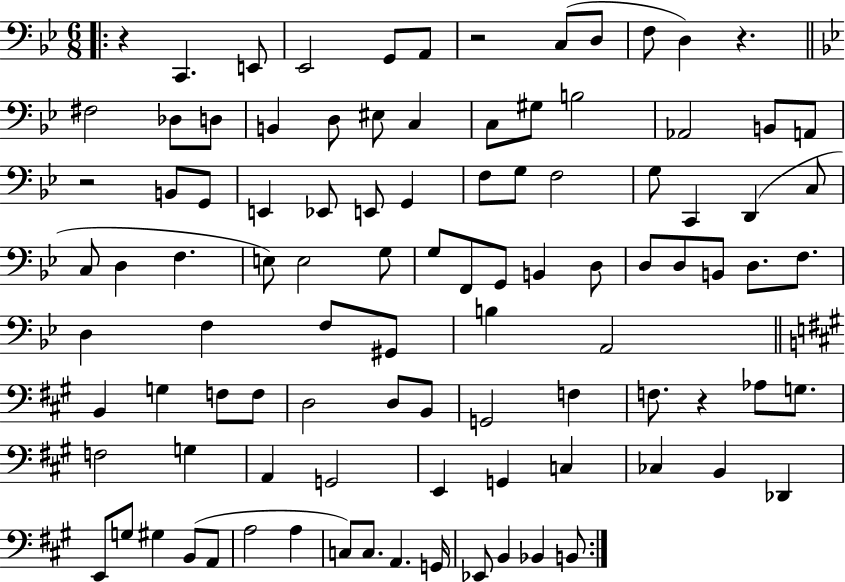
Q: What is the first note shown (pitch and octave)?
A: C2